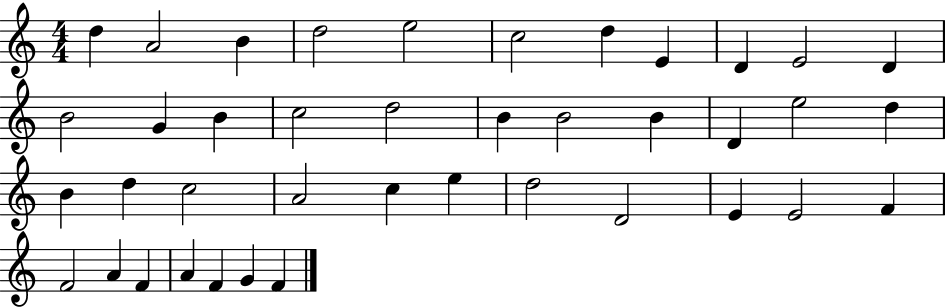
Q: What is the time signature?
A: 4/4